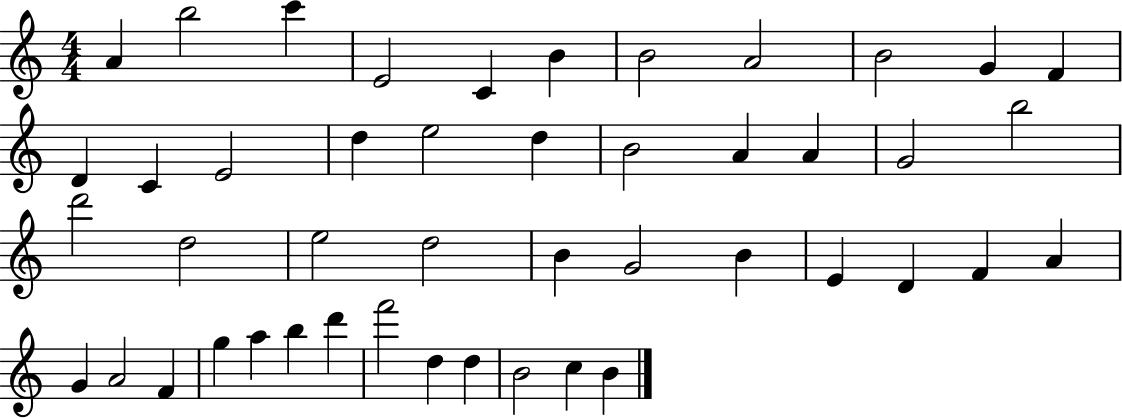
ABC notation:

X:1
T:
M:4/4
L:1/8
K:C
A2 b4 c'2 | E4 C2 B2 | B4 A4 | B4 G2 F2 |
D2 C2 E4 | d2 e4 d2 | B4 A2 A2 | G4 b4 |
d'4 d4 | e4 d4 | B2 G4 B2 | E2 D2 F2 A2 |
G2 A4 F2 | g2 a2 b2 d'2 | f'4 d2 d2 | B4 c2 B2 |]